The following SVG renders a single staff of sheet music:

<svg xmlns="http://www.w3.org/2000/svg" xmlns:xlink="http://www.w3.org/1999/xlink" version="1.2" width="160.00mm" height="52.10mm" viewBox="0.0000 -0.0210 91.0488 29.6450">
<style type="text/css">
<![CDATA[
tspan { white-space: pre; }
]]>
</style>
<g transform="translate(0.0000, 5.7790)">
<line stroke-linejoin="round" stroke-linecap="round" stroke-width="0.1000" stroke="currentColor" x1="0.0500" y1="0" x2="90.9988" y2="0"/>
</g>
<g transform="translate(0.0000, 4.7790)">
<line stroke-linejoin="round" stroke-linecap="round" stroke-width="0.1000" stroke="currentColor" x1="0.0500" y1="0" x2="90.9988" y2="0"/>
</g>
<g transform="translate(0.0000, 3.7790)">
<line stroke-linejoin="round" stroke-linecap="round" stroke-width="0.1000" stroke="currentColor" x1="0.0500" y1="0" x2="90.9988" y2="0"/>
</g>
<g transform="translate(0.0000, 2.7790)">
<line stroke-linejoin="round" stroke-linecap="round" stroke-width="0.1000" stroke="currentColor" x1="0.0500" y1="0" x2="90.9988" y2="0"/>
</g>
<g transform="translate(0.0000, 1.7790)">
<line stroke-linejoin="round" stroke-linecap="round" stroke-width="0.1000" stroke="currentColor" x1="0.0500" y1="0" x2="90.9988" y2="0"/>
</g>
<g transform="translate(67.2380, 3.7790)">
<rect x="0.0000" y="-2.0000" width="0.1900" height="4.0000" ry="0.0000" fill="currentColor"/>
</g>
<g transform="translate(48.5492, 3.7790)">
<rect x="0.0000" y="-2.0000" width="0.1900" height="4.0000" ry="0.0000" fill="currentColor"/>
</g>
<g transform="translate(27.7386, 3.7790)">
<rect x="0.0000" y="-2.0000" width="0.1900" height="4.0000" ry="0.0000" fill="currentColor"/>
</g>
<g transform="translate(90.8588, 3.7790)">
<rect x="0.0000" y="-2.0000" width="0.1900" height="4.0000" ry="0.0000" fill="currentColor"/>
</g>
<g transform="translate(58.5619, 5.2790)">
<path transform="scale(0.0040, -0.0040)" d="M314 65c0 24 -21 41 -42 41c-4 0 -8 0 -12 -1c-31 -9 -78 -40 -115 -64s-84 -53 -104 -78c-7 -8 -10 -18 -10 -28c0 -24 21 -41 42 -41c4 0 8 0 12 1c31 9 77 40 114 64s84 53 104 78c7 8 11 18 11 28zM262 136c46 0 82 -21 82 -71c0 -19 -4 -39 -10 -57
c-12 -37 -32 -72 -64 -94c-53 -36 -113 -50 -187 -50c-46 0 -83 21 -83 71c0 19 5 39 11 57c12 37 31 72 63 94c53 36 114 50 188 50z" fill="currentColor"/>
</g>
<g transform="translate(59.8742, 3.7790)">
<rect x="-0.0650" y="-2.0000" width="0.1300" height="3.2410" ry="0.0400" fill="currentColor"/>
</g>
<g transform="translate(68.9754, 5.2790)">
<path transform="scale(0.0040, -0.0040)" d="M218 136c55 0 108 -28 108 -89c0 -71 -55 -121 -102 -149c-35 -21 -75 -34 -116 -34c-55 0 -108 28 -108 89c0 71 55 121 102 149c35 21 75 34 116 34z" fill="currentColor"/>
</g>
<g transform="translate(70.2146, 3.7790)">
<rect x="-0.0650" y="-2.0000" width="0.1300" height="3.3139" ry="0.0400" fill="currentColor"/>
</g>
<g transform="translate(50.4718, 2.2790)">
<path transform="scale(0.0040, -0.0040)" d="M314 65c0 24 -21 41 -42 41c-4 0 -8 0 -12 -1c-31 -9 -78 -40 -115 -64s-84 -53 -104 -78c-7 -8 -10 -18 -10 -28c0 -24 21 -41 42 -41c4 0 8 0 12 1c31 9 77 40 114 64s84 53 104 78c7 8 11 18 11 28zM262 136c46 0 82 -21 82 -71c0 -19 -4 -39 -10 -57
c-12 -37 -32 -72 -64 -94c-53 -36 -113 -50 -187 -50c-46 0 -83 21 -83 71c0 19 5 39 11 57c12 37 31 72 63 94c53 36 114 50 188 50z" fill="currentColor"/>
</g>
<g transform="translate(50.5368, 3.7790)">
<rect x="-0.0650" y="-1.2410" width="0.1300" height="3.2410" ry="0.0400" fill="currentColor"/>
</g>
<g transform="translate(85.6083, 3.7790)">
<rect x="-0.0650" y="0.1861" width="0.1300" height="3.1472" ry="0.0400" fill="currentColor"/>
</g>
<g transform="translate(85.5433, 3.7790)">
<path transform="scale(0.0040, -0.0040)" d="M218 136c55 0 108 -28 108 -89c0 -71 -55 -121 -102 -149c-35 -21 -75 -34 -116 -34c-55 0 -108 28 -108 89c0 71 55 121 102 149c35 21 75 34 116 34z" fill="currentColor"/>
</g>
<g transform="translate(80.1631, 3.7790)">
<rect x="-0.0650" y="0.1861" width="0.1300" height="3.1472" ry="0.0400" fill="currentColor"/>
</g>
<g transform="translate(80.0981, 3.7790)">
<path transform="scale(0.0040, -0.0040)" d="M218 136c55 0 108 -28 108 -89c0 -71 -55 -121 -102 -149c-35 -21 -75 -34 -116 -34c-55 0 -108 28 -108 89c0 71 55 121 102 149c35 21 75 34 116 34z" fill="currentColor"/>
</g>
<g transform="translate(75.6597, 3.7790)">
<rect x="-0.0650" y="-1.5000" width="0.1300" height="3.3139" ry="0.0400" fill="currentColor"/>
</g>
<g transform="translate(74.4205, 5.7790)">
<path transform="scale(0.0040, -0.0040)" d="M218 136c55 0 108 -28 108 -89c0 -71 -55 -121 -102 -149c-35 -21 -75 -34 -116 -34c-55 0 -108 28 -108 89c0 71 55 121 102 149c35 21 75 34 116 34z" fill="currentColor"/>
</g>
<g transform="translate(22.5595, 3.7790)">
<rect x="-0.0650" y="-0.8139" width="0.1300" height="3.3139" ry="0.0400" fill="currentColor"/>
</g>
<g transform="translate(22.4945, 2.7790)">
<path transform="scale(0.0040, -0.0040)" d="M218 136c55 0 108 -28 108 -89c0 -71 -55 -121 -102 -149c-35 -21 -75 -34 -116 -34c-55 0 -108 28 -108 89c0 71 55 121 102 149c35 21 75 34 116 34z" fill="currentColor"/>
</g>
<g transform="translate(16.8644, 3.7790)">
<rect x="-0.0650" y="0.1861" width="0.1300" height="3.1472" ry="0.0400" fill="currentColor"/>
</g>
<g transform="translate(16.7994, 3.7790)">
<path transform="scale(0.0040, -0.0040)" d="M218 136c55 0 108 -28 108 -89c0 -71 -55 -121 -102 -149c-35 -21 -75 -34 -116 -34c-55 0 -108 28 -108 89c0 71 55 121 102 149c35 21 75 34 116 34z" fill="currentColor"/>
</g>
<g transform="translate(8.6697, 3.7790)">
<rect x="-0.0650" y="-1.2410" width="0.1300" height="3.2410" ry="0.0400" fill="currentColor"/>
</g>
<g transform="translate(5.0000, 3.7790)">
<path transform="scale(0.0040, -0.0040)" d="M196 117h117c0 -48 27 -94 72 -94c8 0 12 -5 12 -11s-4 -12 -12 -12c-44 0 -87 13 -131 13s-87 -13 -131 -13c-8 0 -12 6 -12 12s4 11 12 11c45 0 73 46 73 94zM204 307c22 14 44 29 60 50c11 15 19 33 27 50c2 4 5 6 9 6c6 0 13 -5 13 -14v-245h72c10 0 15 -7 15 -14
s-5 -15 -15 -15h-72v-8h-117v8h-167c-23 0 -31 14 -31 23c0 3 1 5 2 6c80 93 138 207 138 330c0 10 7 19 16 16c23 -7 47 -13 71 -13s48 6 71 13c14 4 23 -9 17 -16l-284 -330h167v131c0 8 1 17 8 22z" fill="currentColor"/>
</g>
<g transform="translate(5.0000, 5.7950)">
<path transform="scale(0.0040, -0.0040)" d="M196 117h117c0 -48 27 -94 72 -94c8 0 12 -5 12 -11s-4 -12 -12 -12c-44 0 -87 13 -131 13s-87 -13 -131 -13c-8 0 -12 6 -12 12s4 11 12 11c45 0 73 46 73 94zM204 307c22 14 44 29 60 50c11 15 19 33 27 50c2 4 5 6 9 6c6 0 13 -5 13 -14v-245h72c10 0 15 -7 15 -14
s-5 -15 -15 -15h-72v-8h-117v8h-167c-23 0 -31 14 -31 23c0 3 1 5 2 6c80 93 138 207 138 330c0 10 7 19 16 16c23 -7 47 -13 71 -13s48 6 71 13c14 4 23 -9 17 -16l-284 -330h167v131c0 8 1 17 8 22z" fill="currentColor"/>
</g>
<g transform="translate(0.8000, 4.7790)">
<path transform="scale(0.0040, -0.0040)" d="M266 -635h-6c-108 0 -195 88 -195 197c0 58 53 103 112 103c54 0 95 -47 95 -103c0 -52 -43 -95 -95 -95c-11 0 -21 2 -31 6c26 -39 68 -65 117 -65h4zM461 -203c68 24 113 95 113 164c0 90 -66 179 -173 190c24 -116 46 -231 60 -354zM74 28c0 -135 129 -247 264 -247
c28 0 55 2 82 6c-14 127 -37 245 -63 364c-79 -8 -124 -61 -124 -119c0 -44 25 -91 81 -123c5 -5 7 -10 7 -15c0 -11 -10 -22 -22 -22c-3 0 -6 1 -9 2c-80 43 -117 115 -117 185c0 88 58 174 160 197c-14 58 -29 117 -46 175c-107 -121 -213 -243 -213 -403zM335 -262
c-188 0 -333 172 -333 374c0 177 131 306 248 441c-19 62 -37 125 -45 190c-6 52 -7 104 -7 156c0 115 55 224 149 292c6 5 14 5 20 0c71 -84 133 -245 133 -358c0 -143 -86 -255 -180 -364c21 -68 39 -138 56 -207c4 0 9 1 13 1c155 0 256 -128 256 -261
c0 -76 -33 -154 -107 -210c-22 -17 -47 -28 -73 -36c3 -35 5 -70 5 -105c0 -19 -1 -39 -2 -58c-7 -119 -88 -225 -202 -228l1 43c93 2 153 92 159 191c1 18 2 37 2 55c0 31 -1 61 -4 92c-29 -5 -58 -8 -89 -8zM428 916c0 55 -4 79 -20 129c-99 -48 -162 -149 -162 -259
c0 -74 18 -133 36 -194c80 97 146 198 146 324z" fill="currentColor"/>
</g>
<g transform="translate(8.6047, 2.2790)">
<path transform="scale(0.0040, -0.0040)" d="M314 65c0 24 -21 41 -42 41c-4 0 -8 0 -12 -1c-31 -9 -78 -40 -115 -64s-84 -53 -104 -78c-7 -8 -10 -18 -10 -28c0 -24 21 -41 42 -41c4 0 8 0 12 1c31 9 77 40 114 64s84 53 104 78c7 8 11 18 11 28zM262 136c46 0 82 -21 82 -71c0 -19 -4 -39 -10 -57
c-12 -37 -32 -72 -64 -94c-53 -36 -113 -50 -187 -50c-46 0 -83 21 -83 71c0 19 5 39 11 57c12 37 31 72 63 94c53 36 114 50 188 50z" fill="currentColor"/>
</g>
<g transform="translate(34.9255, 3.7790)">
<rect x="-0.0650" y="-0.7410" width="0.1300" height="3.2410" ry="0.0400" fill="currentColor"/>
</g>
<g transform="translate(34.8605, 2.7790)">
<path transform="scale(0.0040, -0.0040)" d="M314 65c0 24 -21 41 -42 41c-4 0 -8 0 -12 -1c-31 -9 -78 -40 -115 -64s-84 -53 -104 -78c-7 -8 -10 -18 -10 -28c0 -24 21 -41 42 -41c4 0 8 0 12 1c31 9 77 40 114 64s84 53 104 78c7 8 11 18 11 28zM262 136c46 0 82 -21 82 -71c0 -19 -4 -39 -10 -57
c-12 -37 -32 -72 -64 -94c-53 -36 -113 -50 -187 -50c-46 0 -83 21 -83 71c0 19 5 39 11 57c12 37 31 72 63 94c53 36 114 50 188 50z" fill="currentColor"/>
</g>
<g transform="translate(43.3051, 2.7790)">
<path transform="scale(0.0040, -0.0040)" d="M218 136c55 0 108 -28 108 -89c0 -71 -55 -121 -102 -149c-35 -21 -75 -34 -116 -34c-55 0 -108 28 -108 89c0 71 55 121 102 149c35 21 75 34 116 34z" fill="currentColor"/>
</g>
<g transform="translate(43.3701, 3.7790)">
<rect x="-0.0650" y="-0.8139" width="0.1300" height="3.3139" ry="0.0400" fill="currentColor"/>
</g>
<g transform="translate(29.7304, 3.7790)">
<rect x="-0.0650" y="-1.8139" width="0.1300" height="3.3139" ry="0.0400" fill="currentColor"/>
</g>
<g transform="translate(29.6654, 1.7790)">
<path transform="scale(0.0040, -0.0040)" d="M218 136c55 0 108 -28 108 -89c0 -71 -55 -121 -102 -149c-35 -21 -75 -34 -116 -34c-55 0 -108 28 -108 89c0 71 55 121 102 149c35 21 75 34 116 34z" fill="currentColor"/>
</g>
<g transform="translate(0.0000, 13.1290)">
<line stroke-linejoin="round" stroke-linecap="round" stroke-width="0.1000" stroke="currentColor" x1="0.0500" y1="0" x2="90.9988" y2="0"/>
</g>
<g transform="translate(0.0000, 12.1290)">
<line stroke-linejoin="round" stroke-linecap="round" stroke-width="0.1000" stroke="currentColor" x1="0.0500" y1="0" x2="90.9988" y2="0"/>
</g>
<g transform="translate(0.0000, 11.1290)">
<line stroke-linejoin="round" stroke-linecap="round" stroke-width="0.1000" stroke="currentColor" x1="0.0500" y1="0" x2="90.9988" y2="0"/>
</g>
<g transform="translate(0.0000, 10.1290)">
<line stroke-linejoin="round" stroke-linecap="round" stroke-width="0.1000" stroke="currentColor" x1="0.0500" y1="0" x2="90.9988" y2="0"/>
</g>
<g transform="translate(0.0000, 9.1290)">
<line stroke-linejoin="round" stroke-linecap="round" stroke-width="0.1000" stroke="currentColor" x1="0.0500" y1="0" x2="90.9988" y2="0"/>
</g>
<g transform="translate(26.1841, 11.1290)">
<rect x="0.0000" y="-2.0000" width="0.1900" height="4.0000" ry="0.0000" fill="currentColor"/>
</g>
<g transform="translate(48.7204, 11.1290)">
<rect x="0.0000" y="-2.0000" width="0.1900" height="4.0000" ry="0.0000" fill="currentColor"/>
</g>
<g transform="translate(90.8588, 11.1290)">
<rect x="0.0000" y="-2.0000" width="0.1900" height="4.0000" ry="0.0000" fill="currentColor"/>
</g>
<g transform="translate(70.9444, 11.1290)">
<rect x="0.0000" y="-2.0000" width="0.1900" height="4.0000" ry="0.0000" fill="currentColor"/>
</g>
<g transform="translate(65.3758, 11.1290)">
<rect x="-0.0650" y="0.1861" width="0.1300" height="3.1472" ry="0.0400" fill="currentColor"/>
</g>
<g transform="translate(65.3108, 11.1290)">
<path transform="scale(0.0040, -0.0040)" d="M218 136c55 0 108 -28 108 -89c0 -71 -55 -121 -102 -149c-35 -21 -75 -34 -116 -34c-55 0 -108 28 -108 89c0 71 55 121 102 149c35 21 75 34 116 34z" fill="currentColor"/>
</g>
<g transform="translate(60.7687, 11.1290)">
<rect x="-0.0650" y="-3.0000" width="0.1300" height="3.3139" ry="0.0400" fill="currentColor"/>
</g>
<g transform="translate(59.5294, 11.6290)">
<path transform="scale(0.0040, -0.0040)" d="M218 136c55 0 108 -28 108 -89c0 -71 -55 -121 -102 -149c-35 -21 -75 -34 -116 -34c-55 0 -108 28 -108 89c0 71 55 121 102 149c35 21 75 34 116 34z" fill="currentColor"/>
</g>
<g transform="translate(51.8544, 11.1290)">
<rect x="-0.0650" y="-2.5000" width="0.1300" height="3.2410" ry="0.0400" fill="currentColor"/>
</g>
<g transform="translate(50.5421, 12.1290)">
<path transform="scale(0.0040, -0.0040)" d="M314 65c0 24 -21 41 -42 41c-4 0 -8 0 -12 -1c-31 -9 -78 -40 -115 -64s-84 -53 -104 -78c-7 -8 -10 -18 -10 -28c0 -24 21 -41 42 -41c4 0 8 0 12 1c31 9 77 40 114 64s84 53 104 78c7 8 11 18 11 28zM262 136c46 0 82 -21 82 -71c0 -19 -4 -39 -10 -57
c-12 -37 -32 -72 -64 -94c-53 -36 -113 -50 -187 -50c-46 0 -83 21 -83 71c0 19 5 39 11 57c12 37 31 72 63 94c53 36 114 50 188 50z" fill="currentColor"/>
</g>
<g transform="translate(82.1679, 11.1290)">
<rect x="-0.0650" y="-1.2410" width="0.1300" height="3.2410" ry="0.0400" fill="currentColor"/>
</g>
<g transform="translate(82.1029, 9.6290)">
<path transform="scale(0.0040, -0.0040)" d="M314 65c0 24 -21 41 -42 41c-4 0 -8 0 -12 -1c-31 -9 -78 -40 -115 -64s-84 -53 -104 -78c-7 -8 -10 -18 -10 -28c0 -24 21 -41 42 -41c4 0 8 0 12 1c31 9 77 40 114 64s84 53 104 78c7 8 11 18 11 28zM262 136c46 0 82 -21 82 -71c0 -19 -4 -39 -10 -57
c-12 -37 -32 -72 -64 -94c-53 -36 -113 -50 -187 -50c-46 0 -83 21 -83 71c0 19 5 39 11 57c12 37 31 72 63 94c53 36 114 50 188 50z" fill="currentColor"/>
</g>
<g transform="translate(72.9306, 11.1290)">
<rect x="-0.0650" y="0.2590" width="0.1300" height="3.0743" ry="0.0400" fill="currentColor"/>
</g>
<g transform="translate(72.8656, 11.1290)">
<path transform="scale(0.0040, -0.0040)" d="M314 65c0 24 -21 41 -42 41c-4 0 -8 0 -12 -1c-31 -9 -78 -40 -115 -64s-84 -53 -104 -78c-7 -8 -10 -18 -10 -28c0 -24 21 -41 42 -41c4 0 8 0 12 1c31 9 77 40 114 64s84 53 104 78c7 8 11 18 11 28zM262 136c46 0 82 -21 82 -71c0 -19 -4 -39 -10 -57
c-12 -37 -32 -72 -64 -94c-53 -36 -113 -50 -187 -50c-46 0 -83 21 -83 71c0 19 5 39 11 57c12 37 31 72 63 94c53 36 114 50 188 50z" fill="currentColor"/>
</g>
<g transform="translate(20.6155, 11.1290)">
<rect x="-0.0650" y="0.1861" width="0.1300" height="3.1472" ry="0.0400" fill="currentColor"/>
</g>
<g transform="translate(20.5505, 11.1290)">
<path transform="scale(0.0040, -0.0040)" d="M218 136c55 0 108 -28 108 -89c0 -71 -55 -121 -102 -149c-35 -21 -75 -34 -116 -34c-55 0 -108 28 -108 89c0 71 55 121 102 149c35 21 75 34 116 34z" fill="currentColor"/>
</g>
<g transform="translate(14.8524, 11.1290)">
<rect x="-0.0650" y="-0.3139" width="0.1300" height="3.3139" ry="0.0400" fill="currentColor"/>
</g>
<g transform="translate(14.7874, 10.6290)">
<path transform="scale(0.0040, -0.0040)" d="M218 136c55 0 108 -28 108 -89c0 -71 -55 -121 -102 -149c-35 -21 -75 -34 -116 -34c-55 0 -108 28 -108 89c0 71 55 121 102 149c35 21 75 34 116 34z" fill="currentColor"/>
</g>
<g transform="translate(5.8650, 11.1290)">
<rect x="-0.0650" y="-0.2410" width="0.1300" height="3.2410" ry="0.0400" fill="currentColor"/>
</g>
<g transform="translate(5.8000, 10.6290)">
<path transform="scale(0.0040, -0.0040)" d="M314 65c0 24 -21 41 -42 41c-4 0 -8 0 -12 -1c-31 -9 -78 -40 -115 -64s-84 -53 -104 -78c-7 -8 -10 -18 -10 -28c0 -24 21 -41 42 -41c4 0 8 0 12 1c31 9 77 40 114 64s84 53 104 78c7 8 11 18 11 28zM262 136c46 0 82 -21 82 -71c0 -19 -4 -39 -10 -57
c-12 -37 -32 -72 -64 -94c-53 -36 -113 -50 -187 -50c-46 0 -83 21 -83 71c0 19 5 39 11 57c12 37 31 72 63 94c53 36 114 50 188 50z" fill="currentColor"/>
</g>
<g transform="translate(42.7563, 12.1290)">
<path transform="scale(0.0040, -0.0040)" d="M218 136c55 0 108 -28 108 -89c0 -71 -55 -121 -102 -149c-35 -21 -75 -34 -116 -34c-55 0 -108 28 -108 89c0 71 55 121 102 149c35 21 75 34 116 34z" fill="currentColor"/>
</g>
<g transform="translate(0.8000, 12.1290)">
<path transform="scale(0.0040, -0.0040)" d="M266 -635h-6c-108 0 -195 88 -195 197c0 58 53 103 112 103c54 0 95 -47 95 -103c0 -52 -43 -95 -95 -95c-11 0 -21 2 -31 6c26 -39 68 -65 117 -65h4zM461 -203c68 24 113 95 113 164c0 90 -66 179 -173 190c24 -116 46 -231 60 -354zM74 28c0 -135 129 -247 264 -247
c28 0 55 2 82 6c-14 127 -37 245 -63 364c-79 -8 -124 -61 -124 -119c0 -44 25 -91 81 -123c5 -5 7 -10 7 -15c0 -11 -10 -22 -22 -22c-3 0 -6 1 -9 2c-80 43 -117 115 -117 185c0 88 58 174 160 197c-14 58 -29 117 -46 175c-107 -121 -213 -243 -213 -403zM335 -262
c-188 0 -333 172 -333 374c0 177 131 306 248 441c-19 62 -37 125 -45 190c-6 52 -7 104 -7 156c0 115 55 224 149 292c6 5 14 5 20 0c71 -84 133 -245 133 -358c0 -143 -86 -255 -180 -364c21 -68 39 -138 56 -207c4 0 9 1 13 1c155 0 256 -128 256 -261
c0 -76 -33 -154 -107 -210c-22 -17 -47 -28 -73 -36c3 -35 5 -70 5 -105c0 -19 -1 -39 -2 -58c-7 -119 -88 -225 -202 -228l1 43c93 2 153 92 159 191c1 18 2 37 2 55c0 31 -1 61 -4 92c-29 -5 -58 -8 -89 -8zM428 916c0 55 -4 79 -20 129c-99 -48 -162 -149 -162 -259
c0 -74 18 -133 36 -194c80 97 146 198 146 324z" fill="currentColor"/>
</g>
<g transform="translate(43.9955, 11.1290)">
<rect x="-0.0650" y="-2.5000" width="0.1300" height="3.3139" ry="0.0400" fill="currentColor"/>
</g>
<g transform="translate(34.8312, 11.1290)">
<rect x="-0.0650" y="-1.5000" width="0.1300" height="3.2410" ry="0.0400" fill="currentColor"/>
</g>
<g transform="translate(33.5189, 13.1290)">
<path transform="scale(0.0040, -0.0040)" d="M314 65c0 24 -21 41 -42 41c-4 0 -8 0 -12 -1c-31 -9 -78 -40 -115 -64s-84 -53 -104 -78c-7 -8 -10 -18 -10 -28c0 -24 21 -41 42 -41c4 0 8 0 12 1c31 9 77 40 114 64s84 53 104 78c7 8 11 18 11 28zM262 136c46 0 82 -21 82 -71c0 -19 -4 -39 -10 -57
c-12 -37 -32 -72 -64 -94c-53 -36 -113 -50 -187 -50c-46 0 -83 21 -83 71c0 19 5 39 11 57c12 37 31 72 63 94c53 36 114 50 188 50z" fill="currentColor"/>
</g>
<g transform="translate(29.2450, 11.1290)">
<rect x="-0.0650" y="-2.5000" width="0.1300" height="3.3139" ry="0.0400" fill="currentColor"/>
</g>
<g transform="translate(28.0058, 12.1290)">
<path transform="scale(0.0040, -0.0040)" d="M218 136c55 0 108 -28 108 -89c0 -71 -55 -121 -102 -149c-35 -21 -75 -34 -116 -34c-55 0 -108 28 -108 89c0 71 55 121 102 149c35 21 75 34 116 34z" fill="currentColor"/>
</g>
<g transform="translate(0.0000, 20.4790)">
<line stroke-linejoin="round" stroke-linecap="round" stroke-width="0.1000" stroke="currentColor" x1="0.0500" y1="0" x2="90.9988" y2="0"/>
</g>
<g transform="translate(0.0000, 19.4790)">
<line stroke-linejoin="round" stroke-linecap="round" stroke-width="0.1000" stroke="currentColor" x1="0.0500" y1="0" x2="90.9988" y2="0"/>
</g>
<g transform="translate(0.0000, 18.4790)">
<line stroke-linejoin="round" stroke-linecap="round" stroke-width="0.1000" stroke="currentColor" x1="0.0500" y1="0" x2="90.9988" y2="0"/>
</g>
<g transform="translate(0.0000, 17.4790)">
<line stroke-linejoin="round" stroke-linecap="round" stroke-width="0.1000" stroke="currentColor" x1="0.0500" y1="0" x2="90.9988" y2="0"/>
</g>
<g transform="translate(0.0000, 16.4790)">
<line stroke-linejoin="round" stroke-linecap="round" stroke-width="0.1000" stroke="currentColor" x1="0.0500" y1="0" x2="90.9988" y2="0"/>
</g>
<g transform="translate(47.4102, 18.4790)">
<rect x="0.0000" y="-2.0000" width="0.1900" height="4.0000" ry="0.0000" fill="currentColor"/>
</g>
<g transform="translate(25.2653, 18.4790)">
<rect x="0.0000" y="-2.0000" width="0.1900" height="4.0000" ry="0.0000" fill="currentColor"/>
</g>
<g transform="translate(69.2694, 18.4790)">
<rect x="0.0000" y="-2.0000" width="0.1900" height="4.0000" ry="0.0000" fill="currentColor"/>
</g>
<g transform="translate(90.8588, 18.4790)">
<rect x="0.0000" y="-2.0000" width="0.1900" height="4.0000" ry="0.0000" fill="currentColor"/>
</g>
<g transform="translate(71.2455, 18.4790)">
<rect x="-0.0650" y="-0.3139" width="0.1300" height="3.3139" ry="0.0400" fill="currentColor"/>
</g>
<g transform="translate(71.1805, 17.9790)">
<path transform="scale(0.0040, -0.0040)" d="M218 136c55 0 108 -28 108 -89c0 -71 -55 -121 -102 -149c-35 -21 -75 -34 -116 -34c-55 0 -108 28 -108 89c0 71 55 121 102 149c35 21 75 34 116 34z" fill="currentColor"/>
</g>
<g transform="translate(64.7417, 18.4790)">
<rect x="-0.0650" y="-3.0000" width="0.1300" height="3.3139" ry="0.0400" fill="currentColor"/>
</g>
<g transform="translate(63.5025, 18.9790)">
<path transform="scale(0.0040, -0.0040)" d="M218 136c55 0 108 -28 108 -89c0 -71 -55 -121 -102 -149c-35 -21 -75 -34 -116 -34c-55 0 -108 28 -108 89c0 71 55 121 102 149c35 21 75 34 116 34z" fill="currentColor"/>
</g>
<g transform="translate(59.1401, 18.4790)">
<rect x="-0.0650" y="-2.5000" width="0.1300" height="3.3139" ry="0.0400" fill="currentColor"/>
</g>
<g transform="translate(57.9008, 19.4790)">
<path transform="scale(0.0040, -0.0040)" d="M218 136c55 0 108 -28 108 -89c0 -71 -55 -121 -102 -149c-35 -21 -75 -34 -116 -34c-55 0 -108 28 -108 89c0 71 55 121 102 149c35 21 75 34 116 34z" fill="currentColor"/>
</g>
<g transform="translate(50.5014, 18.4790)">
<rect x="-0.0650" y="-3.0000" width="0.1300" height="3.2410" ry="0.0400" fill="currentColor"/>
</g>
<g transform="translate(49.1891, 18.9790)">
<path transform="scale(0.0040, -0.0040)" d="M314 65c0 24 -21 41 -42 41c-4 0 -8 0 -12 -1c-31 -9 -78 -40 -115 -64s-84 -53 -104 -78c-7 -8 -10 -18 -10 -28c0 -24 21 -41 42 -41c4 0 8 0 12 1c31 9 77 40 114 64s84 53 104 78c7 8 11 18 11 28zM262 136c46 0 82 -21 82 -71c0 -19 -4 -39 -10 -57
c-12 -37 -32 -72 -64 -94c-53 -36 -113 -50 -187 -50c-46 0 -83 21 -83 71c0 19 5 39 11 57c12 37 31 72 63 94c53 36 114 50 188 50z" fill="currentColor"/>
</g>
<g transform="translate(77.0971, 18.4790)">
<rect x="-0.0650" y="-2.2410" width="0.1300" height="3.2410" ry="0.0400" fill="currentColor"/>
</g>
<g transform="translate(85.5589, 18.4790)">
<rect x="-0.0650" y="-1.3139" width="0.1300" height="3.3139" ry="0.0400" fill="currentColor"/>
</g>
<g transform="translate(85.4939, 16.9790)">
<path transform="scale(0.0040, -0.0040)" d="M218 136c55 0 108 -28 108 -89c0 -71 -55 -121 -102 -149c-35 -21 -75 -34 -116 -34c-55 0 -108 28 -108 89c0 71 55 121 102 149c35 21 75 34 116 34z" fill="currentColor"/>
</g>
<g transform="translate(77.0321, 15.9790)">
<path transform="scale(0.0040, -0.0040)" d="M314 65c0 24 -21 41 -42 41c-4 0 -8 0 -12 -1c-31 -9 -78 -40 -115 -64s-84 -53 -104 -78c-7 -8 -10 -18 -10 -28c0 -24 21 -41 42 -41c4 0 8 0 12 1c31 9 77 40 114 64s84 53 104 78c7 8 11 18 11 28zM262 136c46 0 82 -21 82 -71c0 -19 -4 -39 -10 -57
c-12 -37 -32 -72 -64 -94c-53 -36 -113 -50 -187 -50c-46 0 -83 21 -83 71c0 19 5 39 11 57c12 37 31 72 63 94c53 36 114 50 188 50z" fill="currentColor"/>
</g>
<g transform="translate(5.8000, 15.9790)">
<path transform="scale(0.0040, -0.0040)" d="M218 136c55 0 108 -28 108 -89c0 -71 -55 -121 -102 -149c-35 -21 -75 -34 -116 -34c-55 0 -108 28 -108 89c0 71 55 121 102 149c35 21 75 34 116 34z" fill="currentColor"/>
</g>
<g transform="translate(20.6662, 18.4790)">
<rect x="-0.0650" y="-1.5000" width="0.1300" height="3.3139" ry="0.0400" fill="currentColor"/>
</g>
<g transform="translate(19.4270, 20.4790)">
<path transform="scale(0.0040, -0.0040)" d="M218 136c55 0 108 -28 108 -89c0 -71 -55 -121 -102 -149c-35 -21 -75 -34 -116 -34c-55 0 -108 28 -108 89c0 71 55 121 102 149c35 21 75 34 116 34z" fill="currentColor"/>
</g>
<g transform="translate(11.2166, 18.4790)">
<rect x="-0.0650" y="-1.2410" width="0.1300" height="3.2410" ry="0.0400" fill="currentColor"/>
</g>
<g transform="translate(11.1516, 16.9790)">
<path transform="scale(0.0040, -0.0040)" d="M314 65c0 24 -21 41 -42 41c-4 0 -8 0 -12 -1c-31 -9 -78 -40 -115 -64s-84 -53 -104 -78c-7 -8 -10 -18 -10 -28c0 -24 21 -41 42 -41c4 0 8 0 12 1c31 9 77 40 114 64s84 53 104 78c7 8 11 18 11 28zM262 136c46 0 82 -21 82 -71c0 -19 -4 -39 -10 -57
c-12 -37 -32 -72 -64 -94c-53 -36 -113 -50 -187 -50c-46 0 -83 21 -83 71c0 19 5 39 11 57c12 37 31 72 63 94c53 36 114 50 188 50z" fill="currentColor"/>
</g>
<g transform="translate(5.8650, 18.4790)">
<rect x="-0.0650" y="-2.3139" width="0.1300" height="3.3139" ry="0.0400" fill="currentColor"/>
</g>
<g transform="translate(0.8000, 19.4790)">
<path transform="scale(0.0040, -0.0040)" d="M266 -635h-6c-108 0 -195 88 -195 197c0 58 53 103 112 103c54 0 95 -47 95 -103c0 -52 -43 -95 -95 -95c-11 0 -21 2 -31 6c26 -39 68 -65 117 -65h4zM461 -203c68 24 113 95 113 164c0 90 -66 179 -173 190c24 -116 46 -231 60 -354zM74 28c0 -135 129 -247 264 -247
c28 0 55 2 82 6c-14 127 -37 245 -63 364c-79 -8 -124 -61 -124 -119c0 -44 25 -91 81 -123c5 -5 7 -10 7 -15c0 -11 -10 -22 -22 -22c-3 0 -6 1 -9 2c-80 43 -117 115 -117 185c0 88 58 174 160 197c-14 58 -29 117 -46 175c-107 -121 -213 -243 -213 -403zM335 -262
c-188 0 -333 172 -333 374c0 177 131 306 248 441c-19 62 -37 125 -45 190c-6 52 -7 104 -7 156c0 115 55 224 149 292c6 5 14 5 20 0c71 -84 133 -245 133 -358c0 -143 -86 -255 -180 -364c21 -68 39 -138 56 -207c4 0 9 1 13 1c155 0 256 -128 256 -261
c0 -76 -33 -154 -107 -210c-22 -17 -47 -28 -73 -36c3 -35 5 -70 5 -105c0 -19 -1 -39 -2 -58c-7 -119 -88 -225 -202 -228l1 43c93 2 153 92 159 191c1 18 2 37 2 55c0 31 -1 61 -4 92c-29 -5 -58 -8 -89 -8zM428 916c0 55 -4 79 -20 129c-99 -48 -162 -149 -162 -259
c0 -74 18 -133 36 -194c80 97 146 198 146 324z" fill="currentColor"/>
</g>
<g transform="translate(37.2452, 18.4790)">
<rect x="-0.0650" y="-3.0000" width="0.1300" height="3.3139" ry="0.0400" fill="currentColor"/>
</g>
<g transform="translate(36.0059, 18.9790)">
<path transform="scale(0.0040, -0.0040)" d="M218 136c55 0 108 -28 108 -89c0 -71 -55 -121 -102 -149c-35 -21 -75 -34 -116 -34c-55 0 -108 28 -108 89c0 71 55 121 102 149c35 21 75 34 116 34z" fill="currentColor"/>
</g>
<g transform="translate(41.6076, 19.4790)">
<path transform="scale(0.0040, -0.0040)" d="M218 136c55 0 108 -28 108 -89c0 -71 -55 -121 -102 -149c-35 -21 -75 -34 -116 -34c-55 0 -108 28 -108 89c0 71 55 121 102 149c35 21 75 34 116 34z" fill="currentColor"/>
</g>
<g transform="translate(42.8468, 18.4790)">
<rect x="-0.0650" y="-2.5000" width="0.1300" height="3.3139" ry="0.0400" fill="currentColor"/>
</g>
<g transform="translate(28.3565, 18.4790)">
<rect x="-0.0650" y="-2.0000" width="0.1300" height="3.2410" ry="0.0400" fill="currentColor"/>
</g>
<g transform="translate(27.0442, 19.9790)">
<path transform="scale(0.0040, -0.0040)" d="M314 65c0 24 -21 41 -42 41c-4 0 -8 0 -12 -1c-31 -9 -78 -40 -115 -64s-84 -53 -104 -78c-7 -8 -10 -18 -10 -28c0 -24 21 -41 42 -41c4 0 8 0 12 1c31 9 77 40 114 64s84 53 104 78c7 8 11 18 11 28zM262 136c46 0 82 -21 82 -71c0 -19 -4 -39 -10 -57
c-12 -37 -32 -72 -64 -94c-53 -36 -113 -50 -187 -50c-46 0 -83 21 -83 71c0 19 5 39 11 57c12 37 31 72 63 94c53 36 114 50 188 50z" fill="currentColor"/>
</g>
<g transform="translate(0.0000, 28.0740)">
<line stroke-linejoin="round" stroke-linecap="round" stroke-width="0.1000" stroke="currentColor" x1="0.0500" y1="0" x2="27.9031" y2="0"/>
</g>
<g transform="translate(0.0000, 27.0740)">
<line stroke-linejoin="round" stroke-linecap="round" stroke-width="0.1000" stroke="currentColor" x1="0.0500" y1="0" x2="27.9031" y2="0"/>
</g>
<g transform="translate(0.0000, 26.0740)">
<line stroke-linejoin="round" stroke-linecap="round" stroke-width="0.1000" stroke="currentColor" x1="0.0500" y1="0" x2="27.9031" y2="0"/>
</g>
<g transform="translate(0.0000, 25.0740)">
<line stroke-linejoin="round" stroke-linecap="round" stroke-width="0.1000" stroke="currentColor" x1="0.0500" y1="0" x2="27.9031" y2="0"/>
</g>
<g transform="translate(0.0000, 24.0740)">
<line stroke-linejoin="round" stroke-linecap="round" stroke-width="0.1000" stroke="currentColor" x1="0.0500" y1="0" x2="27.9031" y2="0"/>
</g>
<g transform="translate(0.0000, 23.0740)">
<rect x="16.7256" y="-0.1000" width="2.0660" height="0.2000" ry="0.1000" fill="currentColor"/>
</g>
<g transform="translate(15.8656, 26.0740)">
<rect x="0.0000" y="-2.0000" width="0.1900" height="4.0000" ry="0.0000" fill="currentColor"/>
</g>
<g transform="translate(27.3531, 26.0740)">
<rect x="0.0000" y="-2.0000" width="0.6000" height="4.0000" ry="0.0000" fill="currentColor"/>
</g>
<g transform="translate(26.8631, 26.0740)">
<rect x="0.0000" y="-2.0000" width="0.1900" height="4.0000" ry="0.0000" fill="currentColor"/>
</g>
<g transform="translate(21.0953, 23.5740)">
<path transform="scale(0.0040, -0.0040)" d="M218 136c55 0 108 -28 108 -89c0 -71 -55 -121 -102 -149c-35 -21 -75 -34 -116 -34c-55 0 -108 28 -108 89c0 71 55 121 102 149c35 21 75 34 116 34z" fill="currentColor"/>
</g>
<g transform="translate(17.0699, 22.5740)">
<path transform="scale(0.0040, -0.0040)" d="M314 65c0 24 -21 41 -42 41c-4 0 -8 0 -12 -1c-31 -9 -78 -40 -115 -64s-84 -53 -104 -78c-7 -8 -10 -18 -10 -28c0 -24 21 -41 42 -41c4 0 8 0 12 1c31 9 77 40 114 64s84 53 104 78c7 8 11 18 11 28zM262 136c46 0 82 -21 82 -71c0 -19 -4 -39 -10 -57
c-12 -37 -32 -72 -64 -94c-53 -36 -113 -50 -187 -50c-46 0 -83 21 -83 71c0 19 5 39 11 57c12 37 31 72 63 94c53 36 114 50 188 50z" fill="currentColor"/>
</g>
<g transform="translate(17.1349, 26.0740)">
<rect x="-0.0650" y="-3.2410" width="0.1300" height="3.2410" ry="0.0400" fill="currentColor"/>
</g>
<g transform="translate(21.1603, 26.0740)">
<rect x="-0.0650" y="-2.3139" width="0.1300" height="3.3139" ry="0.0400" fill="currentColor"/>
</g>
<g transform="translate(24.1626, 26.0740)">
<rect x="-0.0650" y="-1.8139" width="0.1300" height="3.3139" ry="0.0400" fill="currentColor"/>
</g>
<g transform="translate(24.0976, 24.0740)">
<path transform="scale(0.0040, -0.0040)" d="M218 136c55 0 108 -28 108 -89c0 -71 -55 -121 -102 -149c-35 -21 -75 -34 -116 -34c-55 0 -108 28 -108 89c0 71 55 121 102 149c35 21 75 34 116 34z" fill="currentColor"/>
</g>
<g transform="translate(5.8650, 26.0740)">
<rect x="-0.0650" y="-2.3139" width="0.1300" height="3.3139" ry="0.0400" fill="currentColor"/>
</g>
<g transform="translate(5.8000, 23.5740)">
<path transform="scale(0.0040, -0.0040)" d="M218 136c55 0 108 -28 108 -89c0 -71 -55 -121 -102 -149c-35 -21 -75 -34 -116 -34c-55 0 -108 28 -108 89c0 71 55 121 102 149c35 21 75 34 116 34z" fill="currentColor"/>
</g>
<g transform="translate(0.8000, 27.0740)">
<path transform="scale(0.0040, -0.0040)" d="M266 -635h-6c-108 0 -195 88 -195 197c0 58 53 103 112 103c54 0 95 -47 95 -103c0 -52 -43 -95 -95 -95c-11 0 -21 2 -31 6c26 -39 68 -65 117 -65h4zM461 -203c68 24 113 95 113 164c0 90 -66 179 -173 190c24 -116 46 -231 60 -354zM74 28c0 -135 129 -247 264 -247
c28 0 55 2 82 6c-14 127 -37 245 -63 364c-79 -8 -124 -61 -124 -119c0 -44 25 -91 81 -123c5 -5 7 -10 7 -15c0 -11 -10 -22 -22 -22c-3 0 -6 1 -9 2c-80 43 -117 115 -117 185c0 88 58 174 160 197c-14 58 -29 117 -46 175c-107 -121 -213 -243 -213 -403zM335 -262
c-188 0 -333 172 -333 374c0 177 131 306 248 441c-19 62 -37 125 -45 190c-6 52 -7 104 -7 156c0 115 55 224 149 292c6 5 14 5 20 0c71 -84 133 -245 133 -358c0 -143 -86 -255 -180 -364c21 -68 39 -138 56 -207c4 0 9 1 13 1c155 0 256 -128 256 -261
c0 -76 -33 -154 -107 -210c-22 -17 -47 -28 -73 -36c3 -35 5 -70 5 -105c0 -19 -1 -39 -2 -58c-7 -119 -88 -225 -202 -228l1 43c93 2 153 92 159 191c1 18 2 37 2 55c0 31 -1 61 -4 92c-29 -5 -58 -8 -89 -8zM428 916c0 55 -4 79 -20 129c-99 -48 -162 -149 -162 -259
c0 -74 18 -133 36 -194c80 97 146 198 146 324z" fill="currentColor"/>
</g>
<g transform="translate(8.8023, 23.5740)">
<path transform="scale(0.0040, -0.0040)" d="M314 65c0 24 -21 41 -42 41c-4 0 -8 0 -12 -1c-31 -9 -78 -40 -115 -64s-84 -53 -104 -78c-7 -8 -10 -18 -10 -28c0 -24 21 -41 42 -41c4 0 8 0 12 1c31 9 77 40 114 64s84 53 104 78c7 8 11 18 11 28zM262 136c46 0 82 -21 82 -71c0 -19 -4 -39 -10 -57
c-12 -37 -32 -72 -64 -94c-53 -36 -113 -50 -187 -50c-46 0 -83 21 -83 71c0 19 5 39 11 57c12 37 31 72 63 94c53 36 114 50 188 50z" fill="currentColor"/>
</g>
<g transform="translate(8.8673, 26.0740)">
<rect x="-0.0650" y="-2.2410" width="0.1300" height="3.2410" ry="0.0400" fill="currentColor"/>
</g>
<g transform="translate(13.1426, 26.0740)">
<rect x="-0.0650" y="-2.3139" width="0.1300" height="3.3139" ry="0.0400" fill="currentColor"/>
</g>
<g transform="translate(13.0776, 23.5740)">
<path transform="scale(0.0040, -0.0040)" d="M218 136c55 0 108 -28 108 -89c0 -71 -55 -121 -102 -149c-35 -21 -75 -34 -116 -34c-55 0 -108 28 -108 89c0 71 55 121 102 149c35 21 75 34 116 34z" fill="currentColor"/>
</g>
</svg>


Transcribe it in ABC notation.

X:1
T:
M:4/4
L:1/8
K:C
e4 B2 d2 | f2 d4 d2 | e4 F4 | F2 E2 B2 B2 |
c4 c2 B2 | G2 E4 G2 | G4 A2 B2 | B4 e4 |
g2 e4 E2 | F4 A2 G2 | A4 G2 A2 | c2 g4 e2 |
g2 g4 g2 | b4 g2 f2 |]